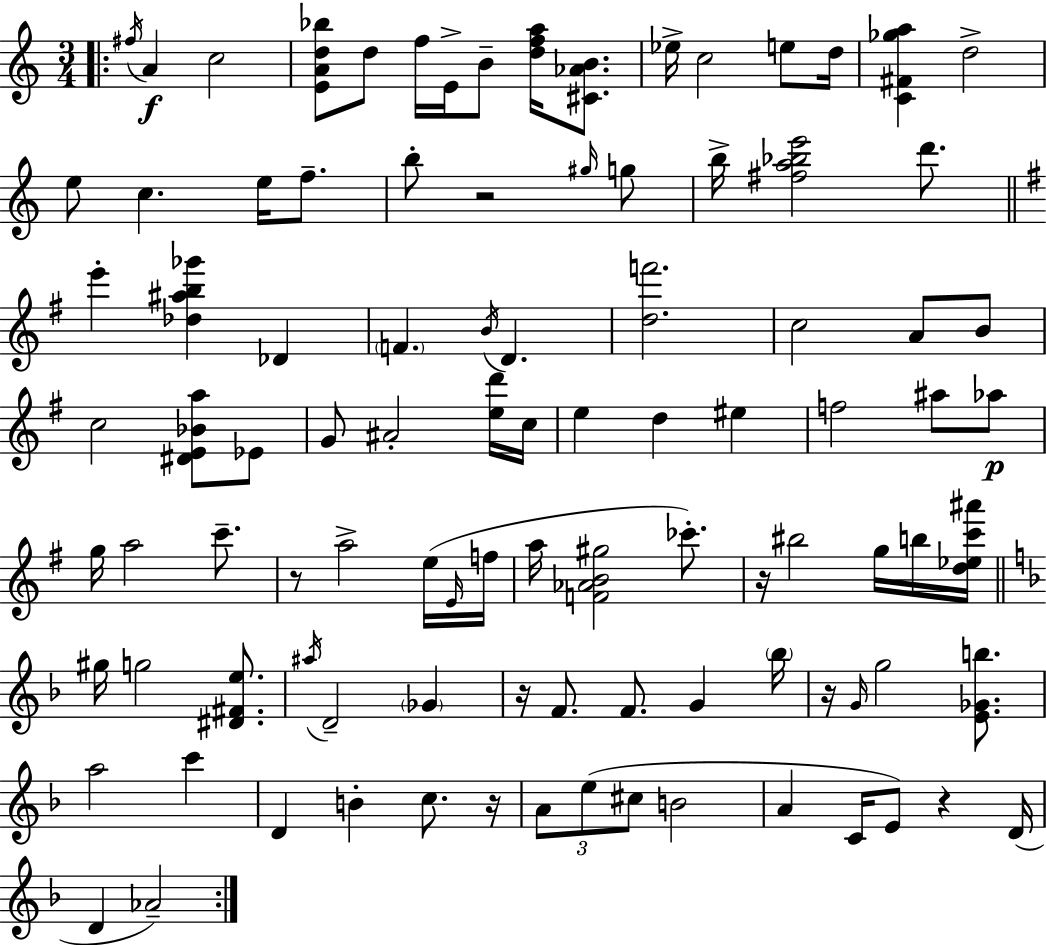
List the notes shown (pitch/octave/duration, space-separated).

{F#5/s} A4/q C5/h [E4,A4,D5,Bb5]/e D5/e F5/s E4/s B4/e [D5,F5,A5]/s [C#4,Ab4,B4]/e. Eb5/s C5/h E5/e D5/s [C4,F#4,Gb5,A5]/q D5/h E5/e C5/q. E5/s F5/e. B5/e R/h {G#5/s} G5/e B5/s [F#5,A5,Bb5,E6]/h D6/e. E6/q [Db5,A#5,B5,Gb6]/q Db4/q F4/q. {B4/s} D4/q. [D5,F6]/h. C5/h A4/e B4/e C5/h [D#4,E4,Bb4,A5]/e Eb4/e G4/e A#4/h [E5,D6]/s C5/s E5/q D5/q E#5/q F5/h A#5/e Ab5/e G5/s A5/h C6/e. R/e A5/h E5/s {E4/s} F5/s A5/s [F4,Ab4,B4,G#5]/h Cb6/e. R/s B#5/h G5/s B5/s [D5,Eb5,C6,A#6]/s G#5/s G5/h [D#4,F#4,E5]/e. {A#5/s} D4/h Gb4/q R/s F4/e. F4/e. G4/q Bb5/s R/s {G4/s} G5/h [E4,Gb4,B5]/e. A5/h C6/q D4/q B4/q C5/e. R/s 3(A4/e E5/e C#5/e) B4/h A4/q C4/s E4/e R/q D4/s D4/q Ab4/h